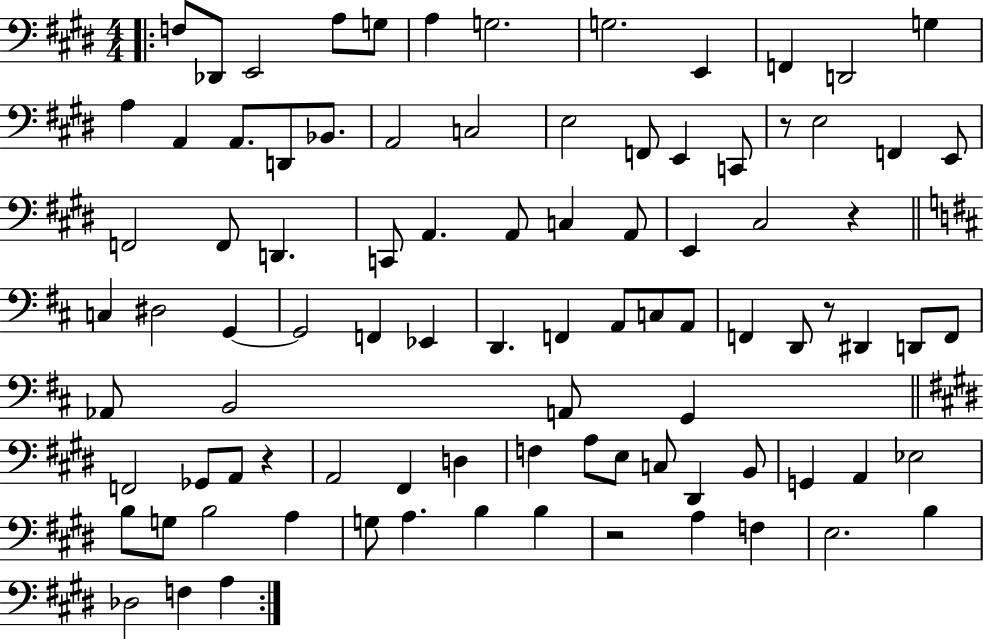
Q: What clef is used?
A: bass